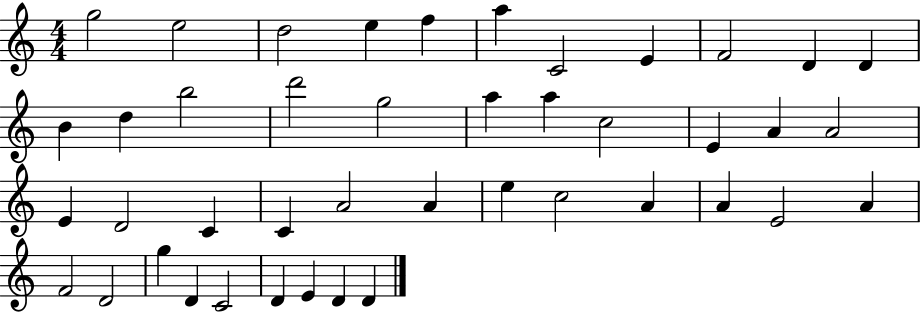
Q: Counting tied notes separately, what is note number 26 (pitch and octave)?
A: C4